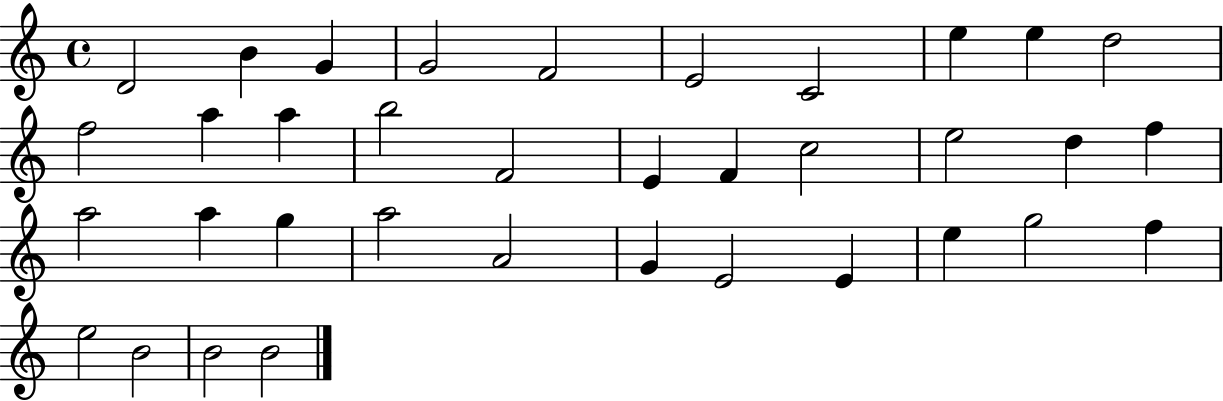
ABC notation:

X:1
T:
M:C
L:1/8
K:C
D4 B2 G2 | G4 F4 | E4 C4 | e2 e2 d4 |
f4 a2 a2 | b4 F4 | E2 F2 c4 | e4 d2 f2 |
a4 a2 g2 | a4 A4 | G2 E4 E2 | e2 g4 f2 |
e4 B4 | B4 B4 |]